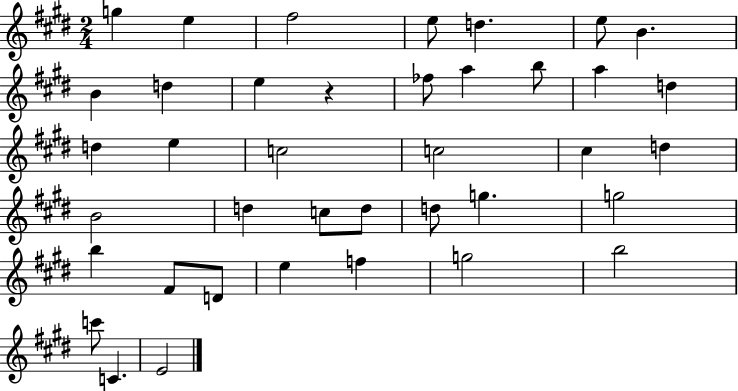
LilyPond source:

{
  \clef treble
  \numericTimeSignature
  \time 2/4
  \key e \major
  g''4 e''4 | fis''2 | e''8 d''4. | e''8 b'4. | \break b'4 d''4 | e''4 r4 | fes''8 a''4 b''8 | a''4 d''4 | \break d''4 e''4 | c''2 | c''2 | cis''4 d''4 | \break b'2 | d''4 c''8 d''8 | d''8 g''4. | g''2 | \break b''4 fis'8 d'8 | e''4 f''4 | g''2 | b''2 | \break c'''8 c'4. | e'2 | \bar "|."
}